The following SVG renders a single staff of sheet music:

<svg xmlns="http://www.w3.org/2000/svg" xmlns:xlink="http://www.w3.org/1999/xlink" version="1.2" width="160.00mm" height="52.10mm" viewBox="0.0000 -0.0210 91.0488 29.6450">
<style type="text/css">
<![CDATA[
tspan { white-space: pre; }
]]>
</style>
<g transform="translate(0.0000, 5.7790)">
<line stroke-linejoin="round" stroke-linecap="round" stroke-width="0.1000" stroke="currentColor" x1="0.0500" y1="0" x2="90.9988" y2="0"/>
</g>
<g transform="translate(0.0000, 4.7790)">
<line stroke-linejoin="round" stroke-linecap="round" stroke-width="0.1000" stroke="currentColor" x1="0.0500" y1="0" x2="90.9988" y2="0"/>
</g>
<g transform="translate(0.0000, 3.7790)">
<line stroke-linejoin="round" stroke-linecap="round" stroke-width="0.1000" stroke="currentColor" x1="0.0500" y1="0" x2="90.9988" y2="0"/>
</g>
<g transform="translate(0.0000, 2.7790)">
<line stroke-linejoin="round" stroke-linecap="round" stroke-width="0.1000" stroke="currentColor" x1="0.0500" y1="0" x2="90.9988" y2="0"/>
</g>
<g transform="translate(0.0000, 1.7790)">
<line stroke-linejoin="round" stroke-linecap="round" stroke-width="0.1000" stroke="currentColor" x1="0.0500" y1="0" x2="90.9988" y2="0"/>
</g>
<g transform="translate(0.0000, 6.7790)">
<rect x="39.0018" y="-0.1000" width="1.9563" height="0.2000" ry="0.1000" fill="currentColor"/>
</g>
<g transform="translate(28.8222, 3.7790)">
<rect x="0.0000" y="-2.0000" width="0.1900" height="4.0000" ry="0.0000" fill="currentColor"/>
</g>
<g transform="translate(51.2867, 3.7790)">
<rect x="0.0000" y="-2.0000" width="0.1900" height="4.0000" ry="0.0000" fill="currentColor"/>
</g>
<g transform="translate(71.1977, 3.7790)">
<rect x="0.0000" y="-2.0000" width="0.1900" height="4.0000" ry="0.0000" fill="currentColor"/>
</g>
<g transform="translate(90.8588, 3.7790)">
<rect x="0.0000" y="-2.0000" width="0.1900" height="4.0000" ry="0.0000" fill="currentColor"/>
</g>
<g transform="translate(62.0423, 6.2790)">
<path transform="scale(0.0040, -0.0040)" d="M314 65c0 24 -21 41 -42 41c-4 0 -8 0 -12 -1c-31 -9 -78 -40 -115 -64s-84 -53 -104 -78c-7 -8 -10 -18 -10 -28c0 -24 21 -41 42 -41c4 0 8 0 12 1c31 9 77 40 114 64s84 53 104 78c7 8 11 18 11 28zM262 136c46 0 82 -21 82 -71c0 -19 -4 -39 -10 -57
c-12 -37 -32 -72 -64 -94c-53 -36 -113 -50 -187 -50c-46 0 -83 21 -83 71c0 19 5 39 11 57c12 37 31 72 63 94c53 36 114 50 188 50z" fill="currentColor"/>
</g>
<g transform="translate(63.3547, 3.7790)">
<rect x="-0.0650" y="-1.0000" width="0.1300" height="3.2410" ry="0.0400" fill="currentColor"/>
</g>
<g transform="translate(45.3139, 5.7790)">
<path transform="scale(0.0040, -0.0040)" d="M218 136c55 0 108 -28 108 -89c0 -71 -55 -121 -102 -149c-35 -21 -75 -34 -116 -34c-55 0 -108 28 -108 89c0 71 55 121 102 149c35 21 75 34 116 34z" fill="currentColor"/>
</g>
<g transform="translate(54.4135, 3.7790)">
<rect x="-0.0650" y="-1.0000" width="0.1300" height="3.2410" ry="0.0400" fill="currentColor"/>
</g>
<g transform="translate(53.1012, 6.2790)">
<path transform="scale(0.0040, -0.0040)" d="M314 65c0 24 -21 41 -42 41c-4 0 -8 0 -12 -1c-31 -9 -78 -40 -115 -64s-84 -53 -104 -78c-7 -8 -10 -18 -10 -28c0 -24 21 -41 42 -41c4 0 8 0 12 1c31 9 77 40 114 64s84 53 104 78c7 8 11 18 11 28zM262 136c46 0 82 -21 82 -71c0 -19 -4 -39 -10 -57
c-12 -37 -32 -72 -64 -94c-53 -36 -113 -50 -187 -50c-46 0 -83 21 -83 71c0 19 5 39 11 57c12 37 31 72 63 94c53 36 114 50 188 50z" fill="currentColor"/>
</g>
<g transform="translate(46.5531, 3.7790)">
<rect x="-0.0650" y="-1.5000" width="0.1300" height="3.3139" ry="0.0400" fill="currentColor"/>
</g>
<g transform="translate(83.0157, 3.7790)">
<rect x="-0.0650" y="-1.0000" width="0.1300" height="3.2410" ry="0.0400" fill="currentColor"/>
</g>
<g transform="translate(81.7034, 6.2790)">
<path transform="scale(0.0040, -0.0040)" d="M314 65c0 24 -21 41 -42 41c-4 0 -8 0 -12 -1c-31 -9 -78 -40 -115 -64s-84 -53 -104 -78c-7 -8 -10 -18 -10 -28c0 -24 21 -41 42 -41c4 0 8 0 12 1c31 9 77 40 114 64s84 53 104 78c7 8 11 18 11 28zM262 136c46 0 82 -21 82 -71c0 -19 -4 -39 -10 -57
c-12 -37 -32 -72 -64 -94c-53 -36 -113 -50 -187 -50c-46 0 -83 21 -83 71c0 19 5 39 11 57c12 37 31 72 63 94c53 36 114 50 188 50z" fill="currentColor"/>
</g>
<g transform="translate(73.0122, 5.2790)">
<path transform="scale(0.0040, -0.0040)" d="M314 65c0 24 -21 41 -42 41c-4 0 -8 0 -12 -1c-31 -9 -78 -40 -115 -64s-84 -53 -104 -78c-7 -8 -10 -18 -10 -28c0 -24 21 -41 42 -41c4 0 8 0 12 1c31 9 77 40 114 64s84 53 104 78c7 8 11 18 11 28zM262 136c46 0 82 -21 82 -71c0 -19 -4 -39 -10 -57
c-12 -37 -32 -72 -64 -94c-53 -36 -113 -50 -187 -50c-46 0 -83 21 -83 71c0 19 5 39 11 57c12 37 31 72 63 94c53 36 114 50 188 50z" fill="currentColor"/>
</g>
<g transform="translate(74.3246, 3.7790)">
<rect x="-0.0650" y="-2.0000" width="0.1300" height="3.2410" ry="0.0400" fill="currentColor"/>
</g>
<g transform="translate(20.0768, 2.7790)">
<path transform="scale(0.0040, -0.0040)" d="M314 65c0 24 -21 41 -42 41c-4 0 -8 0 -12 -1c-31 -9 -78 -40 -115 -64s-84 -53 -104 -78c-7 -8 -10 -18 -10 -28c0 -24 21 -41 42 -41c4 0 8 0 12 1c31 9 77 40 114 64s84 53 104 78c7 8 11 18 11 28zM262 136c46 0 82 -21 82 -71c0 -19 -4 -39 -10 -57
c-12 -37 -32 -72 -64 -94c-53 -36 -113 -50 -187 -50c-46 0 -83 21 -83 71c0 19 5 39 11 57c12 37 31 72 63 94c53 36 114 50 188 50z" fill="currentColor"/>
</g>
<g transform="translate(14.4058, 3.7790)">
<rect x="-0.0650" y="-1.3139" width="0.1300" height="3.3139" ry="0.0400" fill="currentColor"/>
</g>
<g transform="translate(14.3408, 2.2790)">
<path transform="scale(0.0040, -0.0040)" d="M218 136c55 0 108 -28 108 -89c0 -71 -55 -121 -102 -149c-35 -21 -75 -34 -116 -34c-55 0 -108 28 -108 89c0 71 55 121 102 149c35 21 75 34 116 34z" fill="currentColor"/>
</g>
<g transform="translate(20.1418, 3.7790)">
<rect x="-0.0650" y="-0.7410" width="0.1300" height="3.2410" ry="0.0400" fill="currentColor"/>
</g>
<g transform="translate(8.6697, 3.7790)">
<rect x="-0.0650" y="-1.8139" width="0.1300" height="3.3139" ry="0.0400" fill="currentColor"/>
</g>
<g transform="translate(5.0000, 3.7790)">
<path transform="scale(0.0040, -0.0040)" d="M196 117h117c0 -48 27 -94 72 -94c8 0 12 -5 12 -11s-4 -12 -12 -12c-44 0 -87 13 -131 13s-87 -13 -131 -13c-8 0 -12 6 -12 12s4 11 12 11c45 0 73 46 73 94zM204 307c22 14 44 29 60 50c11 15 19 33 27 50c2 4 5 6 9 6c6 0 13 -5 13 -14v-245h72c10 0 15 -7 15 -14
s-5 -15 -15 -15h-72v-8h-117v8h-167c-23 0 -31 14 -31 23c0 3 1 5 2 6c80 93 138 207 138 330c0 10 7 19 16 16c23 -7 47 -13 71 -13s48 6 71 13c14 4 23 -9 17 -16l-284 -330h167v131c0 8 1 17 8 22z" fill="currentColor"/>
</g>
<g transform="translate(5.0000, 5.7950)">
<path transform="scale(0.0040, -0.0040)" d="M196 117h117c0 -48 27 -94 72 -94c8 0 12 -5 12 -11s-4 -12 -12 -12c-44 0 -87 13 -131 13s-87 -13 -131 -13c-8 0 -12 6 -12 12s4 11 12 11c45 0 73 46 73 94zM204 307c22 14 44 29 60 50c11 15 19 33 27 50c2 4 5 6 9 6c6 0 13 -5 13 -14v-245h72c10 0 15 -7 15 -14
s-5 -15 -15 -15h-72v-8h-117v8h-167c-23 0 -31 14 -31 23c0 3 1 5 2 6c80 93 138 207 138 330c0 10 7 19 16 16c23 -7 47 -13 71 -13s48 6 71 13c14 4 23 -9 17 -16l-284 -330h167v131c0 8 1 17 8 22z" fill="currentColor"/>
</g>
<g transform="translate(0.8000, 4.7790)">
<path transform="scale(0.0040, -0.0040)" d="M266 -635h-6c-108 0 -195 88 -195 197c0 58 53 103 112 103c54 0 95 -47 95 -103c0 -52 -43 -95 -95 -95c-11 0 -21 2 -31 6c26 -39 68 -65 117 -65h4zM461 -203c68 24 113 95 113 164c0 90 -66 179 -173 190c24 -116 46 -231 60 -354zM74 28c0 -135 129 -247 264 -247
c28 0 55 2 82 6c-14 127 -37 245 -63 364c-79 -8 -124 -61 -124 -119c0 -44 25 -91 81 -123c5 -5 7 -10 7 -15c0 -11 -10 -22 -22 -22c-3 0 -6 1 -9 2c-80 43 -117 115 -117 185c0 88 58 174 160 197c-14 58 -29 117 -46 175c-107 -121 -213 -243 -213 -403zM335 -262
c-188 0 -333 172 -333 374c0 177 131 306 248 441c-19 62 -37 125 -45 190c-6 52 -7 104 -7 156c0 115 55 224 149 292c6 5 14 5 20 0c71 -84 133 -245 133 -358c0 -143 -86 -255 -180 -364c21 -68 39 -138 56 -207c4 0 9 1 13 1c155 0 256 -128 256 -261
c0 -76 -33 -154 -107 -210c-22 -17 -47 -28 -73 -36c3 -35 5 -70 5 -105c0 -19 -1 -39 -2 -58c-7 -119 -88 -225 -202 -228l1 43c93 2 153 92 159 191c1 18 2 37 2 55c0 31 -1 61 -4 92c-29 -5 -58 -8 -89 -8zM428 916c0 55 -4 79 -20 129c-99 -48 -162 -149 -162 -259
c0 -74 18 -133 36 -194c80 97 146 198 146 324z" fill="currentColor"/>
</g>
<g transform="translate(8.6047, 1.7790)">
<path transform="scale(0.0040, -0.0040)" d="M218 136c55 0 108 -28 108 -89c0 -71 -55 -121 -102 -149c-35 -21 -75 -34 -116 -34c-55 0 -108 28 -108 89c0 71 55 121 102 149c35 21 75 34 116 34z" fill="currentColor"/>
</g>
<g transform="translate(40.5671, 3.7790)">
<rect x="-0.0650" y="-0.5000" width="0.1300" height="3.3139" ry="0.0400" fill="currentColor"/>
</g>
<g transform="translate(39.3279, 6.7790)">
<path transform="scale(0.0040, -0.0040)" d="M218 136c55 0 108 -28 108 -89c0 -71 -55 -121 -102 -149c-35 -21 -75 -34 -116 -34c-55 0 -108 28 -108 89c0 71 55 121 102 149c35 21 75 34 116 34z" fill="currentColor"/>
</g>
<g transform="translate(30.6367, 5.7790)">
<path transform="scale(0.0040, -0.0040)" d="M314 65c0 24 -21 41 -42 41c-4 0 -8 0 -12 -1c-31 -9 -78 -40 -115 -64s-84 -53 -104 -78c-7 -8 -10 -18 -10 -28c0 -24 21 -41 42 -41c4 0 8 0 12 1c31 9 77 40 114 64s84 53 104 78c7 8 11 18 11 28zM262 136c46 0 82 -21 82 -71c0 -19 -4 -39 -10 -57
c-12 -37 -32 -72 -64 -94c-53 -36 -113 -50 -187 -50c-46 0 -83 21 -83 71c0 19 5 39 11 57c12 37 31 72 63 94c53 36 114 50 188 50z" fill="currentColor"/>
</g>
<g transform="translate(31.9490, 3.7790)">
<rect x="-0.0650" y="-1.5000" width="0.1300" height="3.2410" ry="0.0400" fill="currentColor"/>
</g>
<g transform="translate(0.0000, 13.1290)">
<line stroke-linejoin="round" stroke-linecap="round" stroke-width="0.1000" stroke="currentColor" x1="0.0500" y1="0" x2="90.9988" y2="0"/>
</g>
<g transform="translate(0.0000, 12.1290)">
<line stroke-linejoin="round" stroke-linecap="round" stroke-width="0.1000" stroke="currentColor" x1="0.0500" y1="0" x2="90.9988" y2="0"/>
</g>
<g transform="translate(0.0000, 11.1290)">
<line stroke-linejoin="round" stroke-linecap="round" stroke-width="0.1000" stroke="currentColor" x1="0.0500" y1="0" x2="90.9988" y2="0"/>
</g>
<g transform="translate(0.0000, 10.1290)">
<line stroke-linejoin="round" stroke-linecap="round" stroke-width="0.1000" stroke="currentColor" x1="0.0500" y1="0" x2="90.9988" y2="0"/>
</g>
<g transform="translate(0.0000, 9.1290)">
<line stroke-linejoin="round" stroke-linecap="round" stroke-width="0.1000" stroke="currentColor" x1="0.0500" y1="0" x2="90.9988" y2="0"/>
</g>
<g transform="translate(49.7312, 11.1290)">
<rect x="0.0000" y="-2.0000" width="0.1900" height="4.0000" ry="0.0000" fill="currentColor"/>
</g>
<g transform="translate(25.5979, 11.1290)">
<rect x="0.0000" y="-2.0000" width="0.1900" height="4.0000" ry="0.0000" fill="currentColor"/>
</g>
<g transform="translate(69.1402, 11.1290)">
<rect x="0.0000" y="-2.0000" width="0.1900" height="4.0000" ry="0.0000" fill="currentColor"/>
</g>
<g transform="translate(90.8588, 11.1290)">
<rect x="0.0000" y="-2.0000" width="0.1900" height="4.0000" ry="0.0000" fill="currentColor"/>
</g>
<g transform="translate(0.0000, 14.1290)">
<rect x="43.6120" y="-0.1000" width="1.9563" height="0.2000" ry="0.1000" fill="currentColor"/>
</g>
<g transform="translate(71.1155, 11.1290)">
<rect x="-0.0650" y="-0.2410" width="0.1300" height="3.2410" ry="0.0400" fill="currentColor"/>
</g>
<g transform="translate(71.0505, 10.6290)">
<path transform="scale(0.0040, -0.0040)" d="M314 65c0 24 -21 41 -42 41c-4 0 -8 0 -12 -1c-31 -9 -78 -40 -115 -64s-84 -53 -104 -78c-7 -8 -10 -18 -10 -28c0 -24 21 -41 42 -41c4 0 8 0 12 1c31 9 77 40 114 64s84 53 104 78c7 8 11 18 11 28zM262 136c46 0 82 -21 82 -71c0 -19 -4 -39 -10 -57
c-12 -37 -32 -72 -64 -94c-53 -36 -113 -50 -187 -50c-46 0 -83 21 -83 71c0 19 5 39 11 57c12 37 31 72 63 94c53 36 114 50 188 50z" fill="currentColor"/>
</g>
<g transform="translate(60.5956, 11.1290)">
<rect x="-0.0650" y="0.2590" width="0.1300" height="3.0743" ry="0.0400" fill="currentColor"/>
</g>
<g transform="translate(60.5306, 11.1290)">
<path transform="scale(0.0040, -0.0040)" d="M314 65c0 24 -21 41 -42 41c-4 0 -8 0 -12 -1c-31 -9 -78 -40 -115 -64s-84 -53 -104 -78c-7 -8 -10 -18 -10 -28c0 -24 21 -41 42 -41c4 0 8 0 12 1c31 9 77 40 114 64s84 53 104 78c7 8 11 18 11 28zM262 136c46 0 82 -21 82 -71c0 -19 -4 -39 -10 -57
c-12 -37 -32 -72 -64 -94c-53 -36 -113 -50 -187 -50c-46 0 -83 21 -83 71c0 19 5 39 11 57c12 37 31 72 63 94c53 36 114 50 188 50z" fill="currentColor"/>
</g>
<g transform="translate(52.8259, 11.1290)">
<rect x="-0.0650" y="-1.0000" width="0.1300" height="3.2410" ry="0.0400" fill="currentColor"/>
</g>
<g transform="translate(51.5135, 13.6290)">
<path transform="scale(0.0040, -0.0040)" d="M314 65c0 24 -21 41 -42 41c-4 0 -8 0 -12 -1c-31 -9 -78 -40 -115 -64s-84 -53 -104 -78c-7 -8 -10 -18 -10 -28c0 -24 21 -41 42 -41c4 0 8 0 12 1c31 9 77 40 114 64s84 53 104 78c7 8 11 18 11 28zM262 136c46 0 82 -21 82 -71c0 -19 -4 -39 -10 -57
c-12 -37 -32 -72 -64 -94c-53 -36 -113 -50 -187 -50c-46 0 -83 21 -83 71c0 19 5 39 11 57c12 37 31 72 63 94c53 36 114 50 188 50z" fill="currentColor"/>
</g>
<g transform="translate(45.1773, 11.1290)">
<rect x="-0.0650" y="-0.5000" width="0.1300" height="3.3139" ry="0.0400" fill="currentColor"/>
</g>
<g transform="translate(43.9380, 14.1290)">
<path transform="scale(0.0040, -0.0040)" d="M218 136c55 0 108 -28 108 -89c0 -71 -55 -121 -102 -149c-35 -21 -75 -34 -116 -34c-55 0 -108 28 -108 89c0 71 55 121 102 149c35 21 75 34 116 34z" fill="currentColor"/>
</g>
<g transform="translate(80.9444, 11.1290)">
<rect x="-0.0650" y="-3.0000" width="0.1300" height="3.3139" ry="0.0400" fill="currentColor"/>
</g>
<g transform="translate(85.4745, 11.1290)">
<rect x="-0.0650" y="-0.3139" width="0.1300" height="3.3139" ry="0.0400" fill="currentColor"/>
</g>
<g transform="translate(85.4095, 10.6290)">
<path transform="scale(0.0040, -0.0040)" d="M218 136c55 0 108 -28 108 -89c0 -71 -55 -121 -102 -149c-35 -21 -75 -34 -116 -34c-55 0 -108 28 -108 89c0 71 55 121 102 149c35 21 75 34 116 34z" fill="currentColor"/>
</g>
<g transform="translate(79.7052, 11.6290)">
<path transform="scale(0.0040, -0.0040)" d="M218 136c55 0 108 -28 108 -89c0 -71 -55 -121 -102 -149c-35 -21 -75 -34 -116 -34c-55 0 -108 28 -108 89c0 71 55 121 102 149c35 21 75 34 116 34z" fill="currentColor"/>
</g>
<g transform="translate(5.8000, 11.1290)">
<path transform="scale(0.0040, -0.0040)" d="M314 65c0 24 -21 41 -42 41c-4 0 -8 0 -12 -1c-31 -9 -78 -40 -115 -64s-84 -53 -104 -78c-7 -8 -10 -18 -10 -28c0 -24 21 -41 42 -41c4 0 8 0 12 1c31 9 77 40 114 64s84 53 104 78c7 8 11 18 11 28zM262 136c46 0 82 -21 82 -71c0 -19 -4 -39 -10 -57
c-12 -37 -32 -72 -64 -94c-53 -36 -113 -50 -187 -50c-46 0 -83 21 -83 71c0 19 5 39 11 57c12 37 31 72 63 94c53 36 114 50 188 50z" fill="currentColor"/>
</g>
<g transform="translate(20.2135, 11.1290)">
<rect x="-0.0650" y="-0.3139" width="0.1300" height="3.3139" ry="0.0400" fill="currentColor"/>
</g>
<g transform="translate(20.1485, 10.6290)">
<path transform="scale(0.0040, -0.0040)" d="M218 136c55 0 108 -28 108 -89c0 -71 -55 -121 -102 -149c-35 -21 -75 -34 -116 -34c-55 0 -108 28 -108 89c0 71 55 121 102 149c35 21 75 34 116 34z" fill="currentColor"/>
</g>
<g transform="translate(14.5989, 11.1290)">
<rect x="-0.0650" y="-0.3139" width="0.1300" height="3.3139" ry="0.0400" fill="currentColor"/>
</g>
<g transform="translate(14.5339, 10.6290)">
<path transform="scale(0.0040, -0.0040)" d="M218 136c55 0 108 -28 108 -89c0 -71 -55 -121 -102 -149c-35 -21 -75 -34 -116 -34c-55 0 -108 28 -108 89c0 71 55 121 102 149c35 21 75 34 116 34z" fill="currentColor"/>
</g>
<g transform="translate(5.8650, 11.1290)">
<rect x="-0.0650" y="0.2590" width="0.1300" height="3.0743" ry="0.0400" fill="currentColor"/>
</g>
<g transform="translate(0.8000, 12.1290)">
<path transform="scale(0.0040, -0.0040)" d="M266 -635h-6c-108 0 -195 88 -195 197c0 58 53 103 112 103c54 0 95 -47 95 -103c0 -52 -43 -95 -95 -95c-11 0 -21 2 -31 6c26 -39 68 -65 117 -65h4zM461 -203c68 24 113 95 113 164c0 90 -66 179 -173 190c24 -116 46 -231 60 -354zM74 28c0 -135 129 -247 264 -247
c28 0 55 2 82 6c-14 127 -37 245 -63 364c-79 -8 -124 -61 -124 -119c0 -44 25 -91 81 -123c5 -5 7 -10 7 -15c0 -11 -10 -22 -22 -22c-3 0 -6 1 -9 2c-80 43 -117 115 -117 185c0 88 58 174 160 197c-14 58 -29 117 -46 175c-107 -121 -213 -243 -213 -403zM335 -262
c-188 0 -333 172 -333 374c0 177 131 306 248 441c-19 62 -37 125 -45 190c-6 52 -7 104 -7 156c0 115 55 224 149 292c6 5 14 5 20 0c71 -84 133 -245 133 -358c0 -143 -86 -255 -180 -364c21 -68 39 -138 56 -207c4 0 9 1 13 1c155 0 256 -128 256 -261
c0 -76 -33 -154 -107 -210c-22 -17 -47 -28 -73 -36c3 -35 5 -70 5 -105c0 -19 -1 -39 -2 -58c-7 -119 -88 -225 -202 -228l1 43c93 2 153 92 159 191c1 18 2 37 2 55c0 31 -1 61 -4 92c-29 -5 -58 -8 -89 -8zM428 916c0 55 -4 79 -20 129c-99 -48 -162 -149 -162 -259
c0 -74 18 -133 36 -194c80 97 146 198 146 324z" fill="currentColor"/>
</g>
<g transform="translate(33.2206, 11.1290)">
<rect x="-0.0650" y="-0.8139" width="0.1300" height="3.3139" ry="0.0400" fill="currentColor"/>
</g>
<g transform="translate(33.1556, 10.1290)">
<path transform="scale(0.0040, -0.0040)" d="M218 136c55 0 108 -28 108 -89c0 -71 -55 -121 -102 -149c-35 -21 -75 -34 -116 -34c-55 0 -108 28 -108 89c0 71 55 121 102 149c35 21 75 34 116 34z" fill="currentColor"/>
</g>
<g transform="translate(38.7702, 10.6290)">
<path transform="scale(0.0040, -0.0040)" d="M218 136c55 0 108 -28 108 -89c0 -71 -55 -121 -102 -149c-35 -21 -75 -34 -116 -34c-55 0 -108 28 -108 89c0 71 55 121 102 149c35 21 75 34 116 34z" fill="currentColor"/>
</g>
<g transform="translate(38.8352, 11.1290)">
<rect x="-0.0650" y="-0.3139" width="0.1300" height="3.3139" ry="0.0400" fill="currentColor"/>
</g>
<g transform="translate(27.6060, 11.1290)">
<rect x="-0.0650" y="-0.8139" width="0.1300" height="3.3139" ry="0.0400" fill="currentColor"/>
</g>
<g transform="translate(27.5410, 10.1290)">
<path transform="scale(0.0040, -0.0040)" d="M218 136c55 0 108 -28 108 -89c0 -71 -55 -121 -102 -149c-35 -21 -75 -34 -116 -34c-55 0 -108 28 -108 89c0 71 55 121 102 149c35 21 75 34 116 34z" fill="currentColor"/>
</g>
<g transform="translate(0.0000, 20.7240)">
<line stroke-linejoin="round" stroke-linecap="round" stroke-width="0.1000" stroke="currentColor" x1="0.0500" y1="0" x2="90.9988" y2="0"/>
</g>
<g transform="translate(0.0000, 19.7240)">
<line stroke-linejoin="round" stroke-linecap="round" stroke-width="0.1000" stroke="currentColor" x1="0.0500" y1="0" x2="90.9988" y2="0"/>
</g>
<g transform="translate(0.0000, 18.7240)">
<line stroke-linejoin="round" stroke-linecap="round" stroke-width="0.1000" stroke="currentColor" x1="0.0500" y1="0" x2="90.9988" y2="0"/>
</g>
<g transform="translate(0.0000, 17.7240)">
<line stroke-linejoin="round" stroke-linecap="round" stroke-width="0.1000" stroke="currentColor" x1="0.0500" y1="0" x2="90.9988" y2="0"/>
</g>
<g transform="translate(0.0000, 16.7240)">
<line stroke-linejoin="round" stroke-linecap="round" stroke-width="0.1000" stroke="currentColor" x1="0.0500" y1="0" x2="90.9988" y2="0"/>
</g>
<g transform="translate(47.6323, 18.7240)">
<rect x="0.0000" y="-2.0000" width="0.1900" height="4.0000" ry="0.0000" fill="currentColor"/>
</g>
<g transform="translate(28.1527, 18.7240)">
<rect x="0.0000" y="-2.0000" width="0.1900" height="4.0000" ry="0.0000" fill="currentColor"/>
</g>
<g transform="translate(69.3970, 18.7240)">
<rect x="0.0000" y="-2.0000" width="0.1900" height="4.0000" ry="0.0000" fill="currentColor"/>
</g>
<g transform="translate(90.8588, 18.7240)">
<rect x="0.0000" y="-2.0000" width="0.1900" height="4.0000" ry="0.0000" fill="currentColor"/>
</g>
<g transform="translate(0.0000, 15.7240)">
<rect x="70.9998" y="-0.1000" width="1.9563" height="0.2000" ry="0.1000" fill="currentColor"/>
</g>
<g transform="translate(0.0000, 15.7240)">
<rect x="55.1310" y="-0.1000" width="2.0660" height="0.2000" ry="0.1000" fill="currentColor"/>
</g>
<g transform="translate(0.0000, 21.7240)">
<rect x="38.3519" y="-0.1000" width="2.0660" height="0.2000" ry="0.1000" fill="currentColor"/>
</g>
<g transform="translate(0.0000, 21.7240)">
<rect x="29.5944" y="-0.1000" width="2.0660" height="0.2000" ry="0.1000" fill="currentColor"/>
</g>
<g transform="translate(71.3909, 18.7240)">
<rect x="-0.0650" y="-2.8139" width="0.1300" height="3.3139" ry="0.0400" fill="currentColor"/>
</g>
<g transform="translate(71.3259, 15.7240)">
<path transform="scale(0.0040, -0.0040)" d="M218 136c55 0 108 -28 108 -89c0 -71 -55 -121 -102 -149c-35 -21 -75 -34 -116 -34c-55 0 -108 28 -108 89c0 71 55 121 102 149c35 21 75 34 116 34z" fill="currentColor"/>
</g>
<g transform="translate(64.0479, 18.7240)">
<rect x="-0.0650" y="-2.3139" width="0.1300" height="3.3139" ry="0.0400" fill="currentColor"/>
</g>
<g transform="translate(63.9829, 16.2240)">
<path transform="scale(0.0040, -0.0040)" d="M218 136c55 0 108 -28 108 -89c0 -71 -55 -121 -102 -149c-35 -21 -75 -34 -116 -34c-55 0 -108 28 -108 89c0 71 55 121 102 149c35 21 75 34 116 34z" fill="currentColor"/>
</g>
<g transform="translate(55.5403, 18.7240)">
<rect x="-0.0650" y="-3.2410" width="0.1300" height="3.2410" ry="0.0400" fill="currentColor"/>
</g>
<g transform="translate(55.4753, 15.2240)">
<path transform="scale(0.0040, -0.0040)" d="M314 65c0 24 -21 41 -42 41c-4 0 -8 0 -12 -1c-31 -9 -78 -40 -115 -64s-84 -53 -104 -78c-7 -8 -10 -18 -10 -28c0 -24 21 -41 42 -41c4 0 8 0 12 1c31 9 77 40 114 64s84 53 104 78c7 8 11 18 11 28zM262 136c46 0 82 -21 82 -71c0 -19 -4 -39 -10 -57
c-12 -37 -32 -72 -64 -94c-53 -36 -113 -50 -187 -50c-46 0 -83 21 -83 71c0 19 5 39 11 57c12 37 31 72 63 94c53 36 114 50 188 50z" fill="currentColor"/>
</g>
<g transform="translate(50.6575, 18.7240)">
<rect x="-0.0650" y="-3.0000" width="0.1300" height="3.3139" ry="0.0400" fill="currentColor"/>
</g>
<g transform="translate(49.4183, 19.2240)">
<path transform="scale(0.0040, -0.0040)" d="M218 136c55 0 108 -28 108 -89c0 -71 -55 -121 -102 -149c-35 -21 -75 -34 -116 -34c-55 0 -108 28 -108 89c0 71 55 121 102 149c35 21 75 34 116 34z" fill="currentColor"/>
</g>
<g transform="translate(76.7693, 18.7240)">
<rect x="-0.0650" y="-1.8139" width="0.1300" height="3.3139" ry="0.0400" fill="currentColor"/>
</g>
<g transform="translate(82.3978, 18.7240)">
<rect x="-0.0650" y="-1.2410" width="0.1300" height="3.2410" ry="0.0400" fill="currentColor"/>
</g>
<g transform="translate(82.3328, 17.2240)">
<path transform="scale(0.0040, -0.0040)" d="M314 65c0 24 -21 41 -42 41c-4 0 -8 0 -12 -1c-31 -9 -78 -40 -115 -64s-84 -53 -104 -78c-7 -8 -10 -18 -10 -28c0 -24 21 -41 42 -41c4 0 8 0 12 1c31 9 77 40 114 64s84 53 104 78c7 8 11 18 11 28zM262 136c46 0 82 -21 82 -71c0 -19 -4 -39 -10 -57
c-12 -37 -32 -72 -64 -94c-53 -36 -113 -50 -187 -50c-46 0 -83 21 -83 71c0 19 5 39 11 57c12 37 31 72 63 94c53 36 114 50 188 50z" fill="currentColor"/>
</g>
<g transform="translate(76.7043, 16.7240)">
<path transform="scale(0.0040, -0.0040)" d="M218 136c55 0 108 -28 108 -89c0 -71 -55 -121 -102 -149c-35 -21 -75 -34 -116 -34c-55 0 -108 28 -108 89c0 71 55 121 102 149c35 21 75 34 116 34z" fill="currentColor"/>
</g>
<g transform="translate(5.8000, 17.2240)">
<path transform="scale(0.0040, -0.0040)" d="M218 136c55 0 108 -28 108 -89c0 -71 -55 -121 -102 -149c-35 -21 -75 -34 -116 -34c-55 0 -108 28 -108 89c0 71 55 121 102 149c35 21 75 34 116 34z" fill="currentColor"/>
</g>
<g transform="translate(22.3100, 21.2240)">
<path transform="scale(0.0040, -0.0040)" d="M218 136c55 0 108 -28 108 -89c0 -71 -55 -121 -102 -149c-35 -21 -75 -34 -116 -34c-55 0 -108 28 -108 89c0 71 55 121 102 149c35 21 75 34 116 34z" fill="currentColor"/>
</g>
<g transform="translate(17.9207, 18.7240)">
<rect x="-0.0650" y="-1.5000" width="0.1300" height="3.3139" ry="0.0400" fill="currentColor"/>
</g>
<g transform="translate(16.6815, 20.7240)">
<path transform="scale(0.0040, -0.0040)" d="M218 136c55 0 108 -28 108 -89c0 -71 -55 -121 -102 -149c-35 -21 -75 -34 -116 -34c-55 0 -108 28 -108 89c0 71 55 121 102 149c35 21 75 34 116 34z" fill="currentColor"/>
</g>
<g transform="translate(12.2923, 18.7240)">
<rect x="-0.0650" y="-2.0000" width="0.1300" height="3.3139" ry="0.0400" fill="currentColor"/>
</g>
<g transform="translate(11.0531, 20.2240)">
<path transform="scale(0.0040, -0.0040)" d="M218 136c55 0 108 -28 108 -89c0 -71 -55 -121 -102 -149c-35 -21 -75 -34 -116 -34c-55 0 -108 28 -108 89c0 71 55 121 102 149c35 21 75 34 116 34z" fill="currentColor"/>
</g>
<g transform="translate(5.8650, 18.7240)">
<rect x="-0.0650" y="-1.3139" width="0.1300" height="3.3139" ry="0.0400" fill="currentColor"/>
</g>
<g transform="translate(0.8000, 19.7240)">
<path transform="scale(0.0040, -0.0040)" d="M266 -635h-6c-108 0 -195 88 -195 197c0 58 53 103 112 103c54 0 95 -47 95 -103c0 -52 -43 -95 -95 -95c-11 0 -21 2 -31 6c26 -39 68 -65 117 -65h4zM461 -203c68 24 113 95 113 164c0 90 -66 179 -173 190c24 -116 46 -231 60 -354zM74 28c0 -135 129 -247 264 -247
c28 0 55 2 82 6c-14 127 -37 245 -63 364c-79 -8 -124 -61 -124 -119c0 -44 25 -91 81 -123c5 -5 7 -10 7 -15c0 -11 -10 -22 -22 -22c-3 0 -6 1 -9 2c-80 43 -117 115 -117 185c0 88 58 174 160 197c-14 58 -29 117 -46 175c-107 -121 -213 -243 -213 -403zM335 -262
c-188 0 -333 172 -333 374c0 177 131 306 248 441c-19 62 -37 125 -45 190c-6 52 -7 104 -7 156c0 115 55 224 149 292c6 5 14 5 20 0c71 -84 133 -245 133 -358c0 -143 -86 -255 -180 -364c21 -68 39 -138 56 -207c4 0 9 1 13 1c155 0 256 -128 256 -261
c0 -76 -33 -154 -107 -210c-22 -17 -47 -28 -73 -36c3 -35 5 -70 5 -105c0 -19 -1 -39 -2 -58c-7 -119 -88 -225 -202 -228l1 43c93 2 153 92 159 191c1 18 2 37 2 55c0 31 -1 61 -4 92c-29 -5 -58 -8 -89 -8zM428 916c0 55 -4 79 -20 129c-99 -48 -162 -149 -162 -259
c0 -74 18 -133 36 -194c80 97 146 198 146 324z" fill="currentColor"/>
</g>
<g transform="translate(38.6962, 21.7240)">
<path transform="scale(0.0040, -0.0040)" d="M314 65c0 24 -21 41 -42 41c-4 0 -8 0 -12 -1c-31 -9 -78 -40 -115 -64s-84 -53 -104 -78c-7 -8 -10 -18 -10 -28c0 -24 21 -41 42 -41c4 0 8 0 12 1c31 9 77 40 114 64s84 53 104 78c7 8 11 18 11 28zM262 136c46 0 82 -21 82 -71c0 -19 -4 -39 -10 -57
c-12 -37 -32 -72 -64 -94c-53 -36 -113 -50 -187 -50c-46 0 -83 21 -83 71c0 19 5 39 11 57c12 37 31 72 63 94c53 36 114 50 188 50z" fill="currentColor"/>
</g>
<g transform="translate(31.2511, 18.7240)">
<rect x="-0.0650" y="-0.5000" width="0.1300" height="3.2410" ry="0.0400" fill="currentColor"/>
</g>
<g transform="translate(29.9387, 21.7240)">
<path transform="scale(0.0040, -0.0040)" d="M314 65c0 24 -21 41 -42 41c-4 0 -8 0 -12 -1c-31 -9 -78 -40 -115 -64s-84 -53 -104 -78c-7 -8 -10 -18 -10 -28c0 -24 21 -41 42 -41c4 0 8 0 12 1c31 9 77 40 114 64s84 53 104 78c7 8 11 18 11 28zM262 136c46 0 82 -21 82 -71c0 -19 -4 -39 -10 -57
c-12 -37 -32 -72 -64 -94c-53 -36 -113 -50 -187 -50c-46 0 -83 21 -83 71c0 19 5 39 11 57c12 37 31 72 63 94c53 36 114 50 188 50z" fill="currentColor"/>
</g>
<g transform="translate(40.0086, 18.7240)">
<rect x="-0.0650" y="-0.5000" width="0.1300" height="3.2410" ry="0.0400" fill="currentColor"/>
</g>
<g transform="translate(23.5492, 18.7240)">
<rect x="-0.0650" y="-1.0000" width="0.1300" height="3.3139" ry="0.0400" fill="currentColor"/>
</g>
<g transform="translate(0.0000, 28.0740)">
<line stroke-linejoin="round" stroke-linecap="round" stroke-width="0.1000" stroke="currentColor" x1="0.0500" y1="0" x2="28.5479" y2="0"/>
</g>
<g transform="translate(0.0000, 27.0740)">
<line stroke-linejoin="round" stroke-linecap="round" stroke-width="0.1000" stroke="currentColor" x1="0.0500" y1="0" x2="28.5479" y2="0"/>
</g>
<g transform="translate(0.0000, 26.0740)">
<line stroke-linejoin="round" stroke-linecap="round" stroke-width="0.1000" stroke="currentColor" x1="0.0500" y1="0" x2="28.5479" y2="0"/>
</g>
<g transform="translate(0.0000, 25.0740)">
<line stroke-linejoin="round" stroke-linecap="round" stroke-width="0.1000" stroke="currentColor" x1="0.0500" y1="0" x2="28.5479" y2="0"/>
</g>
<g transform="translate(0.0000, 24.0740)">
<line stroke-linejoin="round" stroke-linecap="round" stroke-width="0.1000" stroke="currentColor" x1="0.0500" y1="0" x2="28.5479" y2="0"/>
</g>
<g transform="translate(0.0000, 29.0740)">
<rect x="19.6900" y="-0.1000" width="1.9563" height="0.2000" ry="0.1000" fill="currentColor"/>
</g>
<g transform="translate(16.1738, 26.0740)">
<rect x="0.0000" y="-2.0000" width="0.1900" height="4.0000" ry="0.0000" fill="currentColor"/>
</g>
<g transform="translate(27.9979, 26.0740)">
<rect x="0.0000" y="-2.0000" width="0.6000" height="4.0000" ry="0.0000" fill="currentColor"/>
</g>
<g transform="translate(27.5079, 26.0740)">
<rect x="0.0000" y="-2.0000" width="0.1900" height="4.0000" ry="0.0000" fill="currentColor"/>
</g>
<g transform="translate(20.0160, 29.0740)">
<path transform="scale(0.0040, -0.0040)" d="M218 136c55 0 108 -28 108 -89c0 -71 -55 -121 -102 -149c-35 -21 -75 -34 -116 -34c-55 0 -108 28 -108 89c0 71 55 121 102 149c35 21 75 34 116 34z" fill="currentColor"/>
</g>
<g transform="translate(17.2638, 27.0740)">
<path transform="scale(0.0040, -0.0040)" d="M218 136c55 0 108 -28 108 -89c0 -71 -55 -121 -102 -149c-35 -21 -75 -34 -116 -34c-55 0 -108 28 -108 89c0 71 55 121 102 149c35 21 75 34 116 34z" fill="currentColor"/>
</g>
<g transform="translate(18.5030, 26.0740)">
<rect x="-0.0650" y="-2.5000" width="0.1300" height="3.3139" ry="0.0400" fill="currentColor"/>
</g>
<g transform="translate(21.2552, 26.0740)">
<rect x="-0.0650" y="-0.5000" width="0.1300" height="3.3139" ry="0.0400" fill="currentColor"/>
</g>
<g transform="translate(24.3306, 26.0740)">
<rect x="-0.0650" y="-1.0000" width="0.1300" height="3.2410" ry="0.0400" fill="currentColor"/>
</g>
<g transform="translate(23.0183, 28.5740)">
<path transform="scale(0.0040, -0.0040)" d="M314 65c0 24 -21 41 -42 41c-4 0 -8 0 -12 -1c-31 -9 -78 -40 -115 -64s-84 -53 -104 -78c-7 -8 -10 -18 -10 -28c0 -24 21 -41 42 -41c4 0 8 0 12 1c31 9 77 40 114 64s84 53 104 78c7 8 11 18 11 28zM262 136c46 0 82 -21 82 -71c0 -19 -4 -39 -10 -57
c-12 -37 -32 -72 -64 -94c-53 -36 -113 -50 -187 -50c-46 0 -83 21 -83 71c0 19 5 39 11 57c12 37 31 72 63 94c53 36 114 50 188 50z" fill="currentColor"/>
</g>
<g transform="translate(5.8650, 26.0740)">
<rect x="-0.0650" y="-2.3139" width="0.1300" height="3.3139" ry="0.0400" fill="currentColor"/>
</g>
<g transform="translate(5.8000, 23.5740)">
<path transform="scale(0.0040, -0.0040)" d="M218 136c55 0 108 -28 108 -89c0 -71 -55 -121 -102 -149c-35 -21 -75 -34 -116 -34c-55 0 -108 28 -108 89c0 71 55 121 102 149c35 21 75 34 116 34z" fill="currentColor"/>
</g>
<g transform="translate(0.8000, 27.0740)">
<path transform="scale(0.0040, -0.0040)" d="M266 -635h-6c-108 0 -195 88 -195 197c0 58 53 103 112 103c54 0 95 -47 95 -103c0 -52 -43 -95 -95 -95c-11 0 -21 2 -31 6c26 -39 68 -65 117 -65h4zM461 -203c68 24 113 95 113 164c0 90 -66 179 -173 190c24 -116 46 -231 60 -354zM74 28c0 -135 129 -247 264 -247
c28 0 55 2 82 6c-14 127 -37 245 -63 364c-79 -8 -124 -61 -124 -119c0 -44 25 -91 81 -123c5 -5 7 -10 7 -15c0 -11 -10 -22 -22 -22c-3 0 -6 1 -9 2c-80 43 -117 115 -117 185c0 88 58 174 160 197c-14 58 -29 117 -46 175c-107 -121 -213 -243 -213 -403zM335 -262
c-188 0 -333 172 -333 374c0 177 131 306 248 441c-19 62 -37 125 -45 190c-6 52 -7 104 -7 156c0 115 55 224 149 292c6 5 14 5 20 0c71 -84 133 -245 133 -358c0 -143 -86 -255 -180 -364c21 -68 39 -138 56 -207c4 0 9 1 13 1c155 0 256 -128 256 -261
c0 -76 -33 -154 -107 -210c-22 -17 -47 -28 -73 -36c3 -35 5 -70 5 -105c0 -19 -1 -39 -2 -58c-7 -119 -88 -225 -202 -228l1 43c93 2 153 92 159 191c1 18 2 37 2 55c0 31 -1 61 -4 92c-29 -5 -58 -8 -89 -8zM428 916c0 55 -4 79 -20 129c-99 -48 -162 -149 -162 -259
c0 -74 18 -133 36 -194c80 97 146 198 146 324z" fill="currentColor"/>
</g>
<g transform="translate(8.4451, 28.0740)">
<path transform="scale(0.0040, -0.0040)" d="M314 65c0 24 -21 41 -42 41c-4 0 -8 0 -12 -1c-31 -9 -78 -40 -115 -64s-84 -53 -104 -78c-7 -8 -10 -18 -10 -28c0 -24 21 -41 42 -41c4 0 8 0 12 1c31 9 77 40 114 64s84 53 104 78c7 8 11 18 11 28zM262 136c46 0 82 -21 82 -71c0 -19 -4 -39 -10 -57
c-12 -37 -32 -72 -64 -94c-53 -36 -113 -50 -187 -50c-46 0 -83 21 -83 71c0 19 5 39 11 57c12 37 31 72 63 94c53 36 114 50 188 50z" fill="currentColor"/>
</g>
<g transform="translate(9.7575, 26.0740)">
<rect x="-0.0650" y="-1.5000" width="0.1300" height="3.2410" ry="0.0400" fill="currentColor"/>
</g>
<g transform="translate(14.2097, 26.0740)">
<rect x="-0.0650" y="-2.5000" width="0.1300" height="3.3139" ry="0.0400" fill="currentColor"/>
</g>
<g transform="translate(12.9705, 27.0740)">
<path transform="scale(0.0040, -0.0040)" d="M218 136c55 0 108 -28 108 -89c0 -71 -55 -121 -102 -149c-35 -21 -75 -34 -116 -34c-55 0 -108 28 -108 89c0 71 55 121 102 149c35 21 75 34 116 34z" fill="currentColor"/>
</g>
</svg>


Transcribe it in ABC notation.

X:1
T:
M:4/4
L:1/8
K:C
f2 e2 d4 | E4 C2 E2 | D4 D4 | F4 D4 |
B4 c2 c2 | d2 d2 c2 C2 | D4 B4 | c4 A2 c2 |
e2 F2 E2 D2 | C4 C4 | A2 b4 g2 | a2 f2 e4 |
g2 E4 G2 | G2 C2 D4 |]